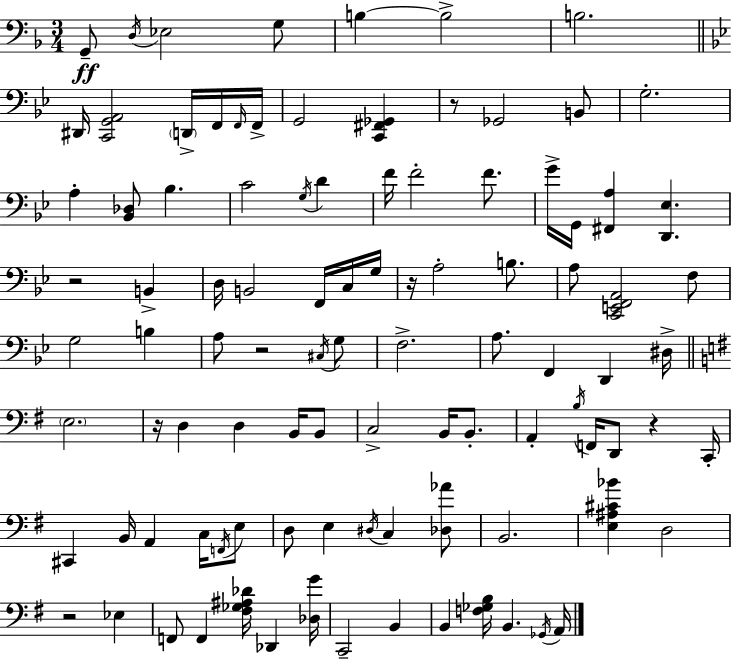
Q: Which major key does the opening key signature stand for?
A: F major